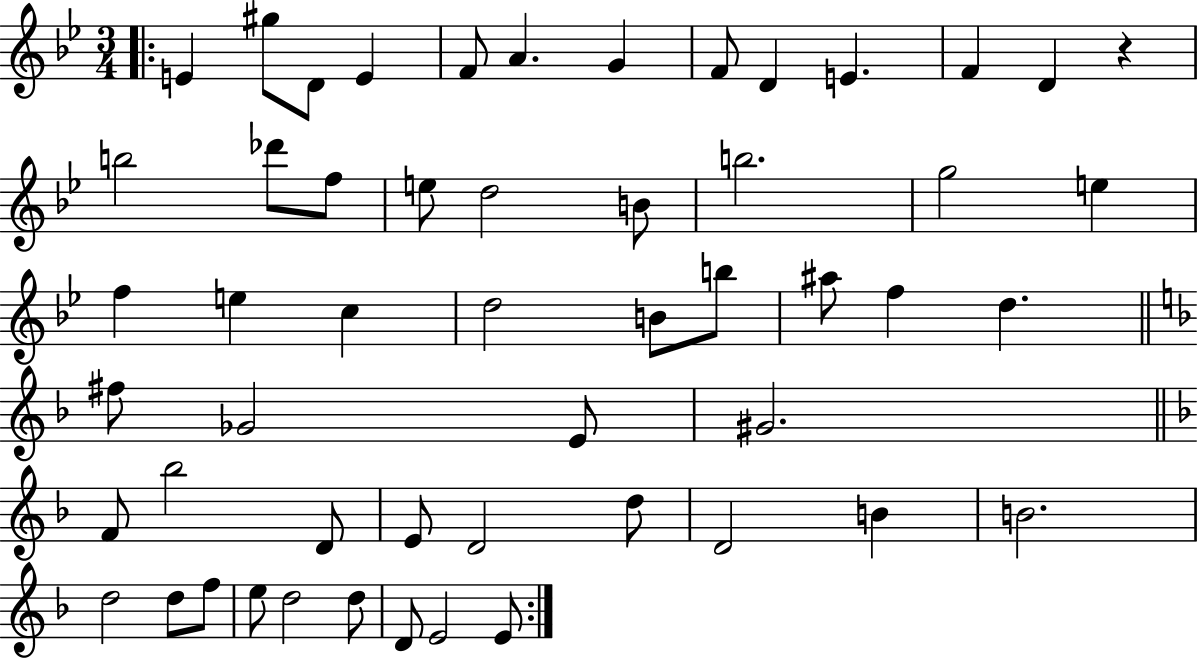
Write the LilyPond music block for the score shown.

{
  \clef treble
  \numericTimeSignature
  \time 3/4
  \key bes \major
  \repeat volta 2 { \bar ".|:" e'4 gis''8 d'8 e'4 | f'8 a'4. g'4 | f'8 d'4 e'4. | f'4 d'4 r4 | \break b''2 des'''8 f''8 | e''8 d''2 b'8 | b''2. | g''2 e''4 | \break f''4 e''4 c''4 | d''2 b'8 b''8 | ais''8 f''4 d''4. | \bar "||" \break \key f \major fis''8 ges'2 e'8 | gis'2. | \bar "||" \break \key f \major f'8 bes''2 d'8 | e'8 d'2 d''8 | d'2 b'4 | b'2. | \break d''2 d''8 f''8 | e''8 d''2 d''8 | d'8 e'2 e'8 | }
}